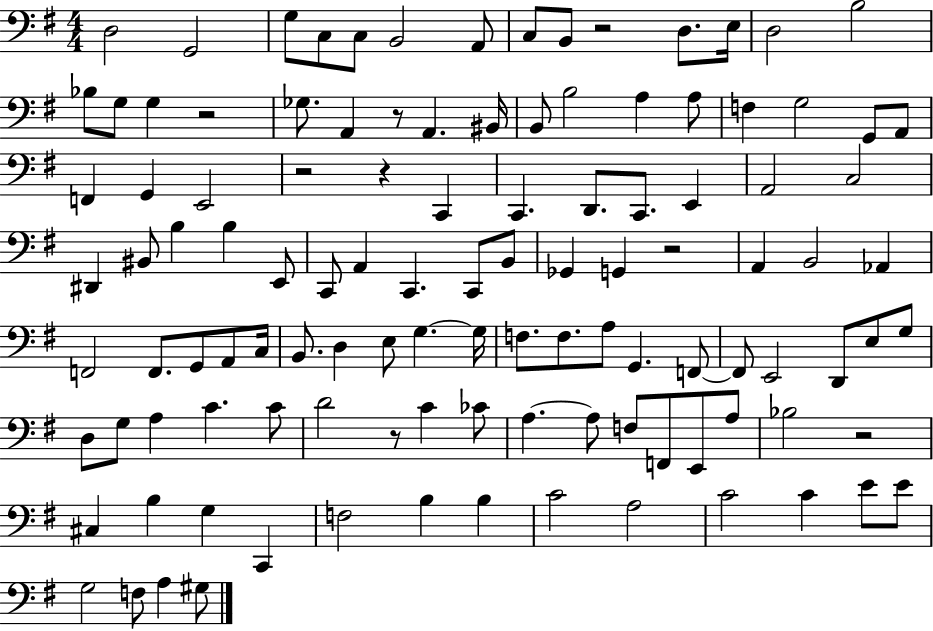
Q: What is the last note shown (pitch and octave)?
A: G#3